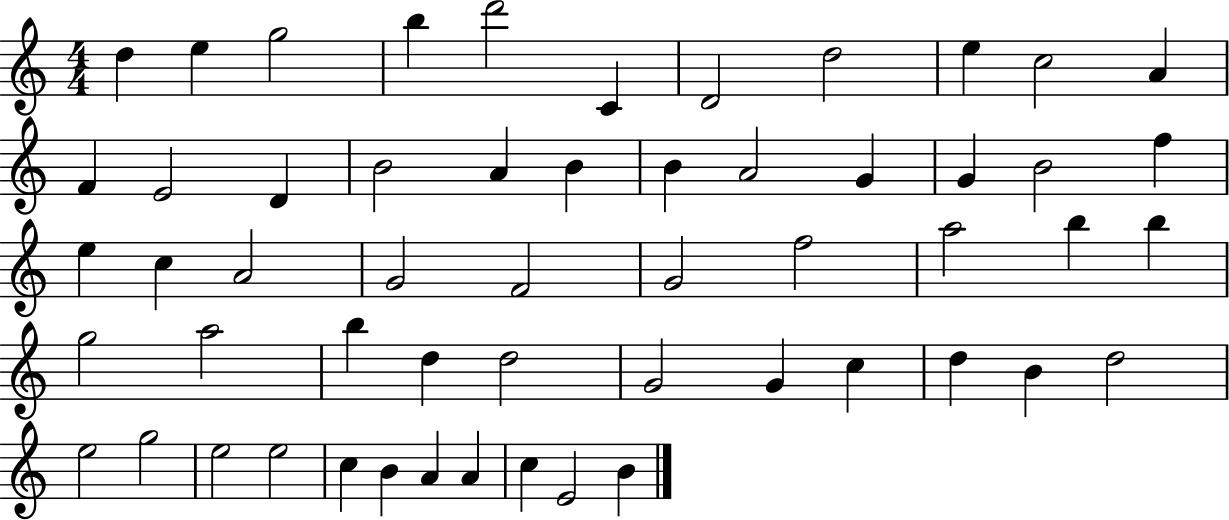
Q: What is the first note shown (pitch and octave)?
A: D5